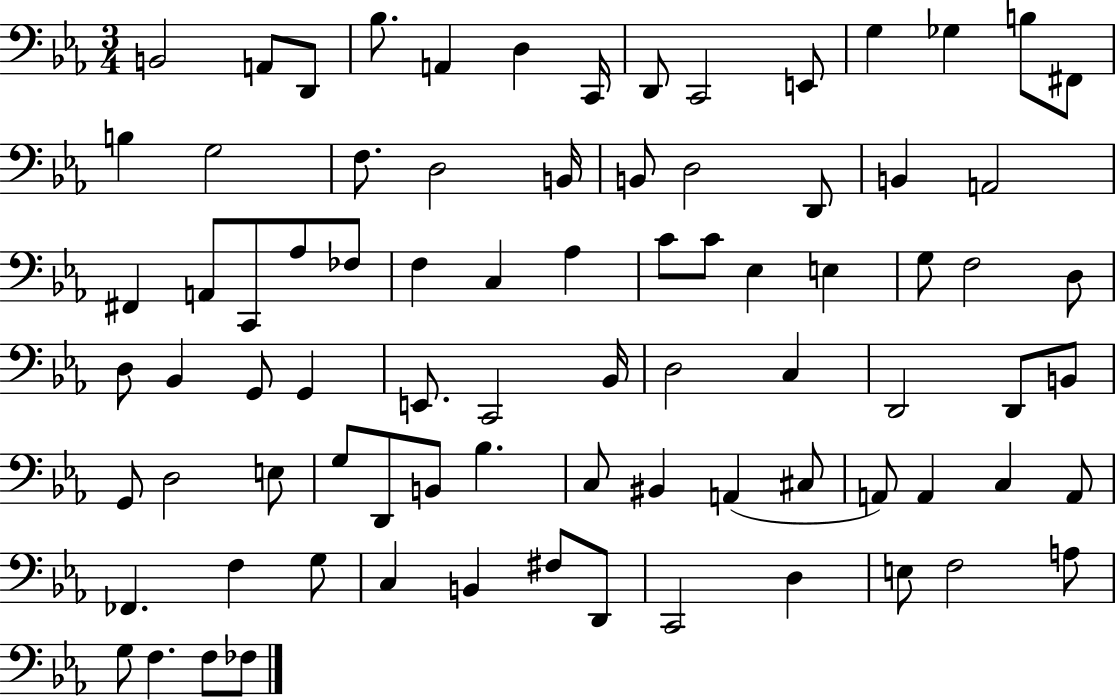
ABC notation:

X:1
T:
M:3/4
L:1/8
K:Eb clef=bass
=B,,4 =A,, D,, | B,3/2 =A,,2 D,2 C,,/2 | D,, C,,4 =E,, | G,2 _G,2 =B, ^F,, |
=B,2 G,4 | F,3/2 D,4 =B,,/2 | =B,, D,4 D,, | =B,,2 =A,,4 |
^F,,2 =A,, C,, _A, _F, | F,2 C,2 A,2 | C C E,2 =E,2 | G, F,4 D, |
D, B,,2 G,, G,,2 | =E,,3/2 C,,4 B,,/2 | D,4 C,2 | D,,4 D,, =B,, |
G,, D,4 =E, | G, D,, =B,, _B,3 | C, ^B,,2 (=A,,2 ^C, | =A,,) =A,,2 C,2 =A,, |
_F,,3 =F,2 G, | C,2 =B,,2 ^F, D,, | C,,4 D,2 | =E, F,4 =A, |
G, F,3 F, _F, |]